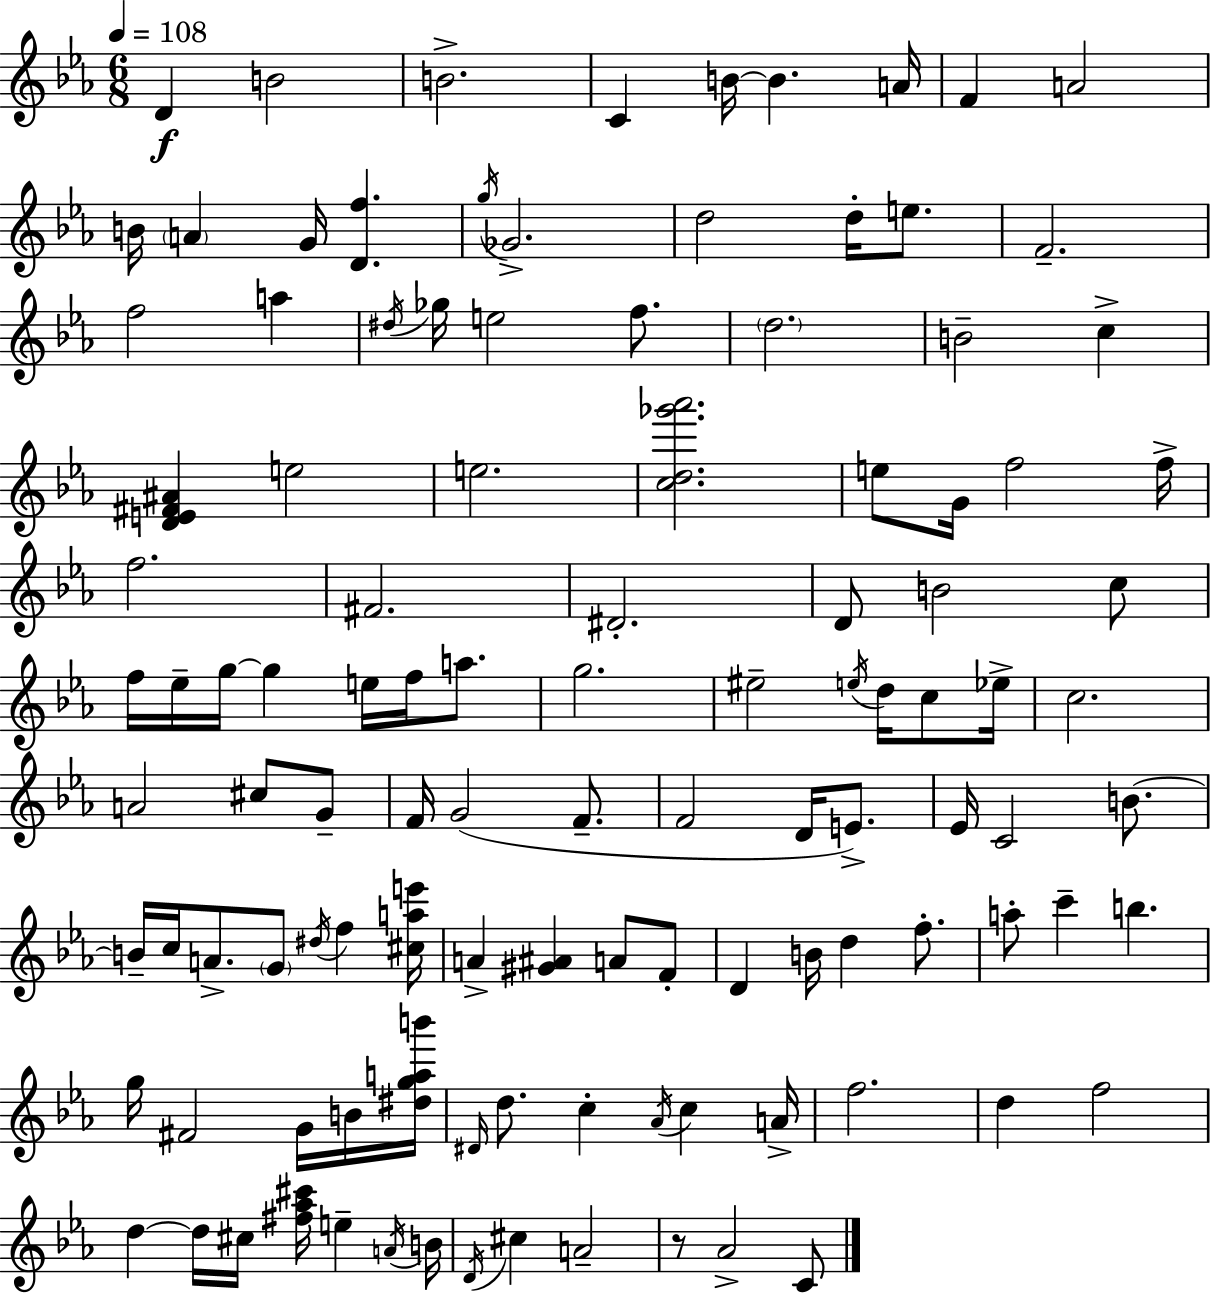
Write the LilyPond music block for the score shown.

{
  \clef treble
  \numericTimeSignature
  \time 6/8
  \key c \minor
  \tempo 4 = 108
  d'4\f b'2 | b'2.-> | c'4 b'16~ b'4. a'16 | f'4 a'2 | \break b'16 \parenthesize a'4 g'16 <d' f''>4. | \acciaccatura { g''16 } ges'2.-> | d''2 d''16-. e''8. | f'2.-- | \break f''2 a''4 | \acciaccatura { dis''16 } ges''16 e''2 f''8. | \parenthesize d''2. | b'2-- c''4-> | \break <d' e' fis' ais'>4 e''2 | e''2. | <c'' d'' ges''' aes'''>2. | e''8 g'16 f''2 f''16-> | \break f''2. | fis'2. | dis'2.-. | d'8 b'2 c''8 | \break f''16 ees''16-- g''16~ g''4 e''16 f''16 a''8. | g''2. | eis''2-- \acciaccatura { e''16 } d''16 c''8 ees''16-> | c''2. | \break a'2 cis''8 g'8-- | f'16 g'2( f'8.-- | f'2 d'16 e'8.->) | ees'16 c'2 b'8.~ | \break b'16-- c''16 a'8.-> \parenthesize g'8 \acciaccatura { dis''16 } f''4 <cis'' a'' e'''>16 | a'4-> <gis' ais'>4 a'8 f'8-. | d'4 b'16 d''4 f''8.-. | a''8-. c'''4-- b''4. | \break g''16 fis'2 g'16 b'16 <dis'' g'' a'' b'''>16 | \grace { dis'16 } d''8. c''4-. \acciaccatura { aes'16 } c''4 a'16-> | f''2. | d''4 f''2 | \break d''4~ d''16 cis''16 <fis'' aes'' cis'''>16 e''4-- \acciaccatura { a'16 } b'16 | \acciaccatura { d'16 } cis''4 a'2-- | r8 aes'2-> c'8 | \bar "|."
}